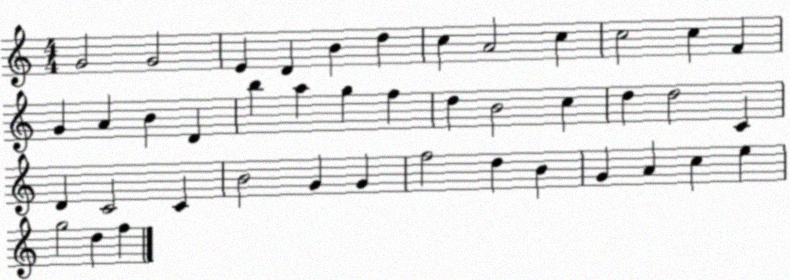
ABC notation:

X:1
T:
M:4/4
L:1/8
K:C
G4 G4 | E2 D2 B2 d2 | c2 A4 c2 | c4 c2 F2 |
G2 A2 B2 D2 | b2 a2 g2 f2 | d2 B4 c2 | d2 d4 C2 |
D2 C4 C2 | B4 G2 G2 | f4 d2 B2 | G2 A2 c2 e2 |
g4 d2 f2 |]